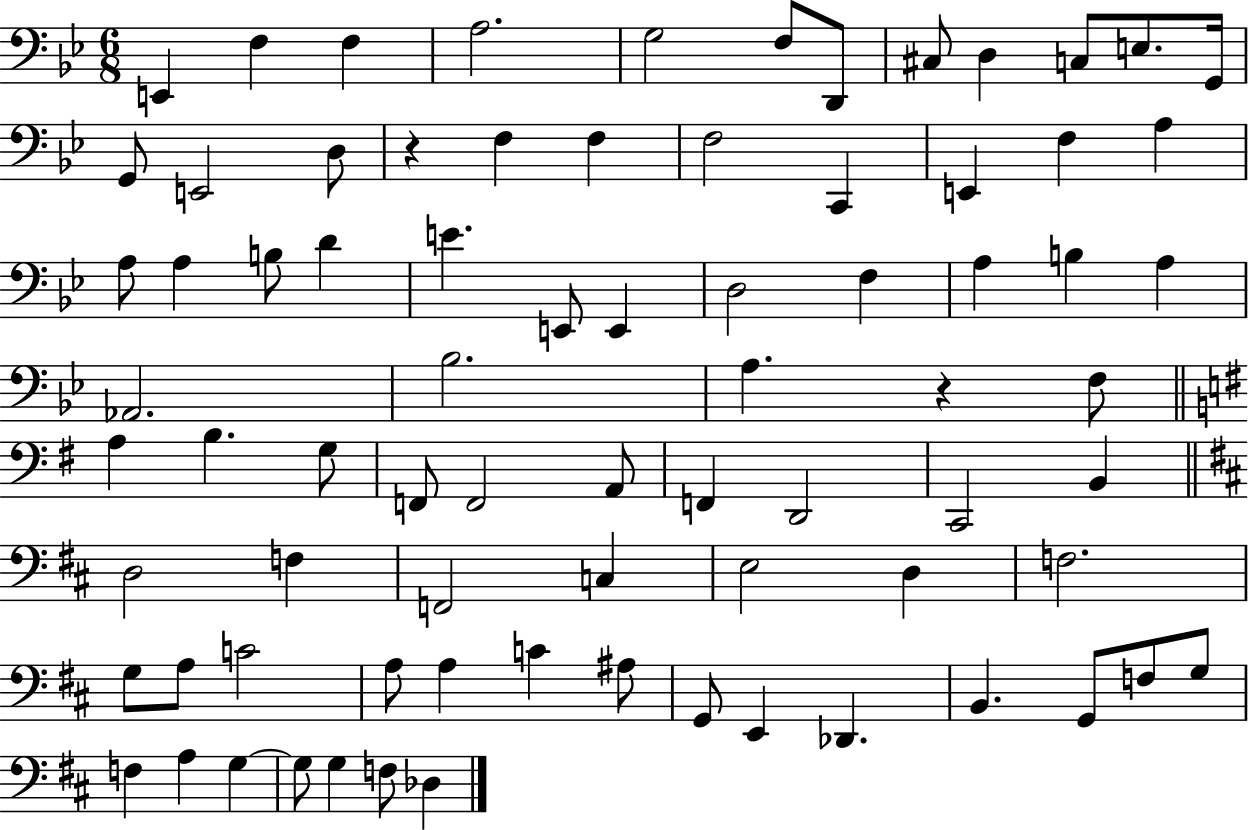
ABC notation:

X:1
T:
M:6/8
L:1/8
K:Bb clef=bass
=E,,2 F,2 F,2 | A,6 | G,4 F, D,, | ^C, D,2 =C, =E,3/2 G,,/2 |
G,, =E,,4 D, | z2 F,2 F,2 | F,4 C,,2 | =E,,2 F,2 A,2 |
A, A,2 =B, D2 | =E3 =E,, =E,,2 | D,4 F,2 | A,2 =B,2 A,2 |
_A,,6 | B,6 | A,3 z2 F, ||
K:G clef=bass
A,2 B,3 G, | =F,, =F,,4 A,, | =F,,2 D,,4 | C,,4 B,,2 ||
K:Bm clef=bass
D,4 =F,2 | =F,,4 =C,2 | E,4 D,2 | =F,6 |
G, A, =C4 | A, A,2 =C2 ^A, | G,, E,,2 _D,,3 | B,,3 G,, =F, G, |
=F,2 A,2 G,2- | G, G,2 =F, _D,2 |]